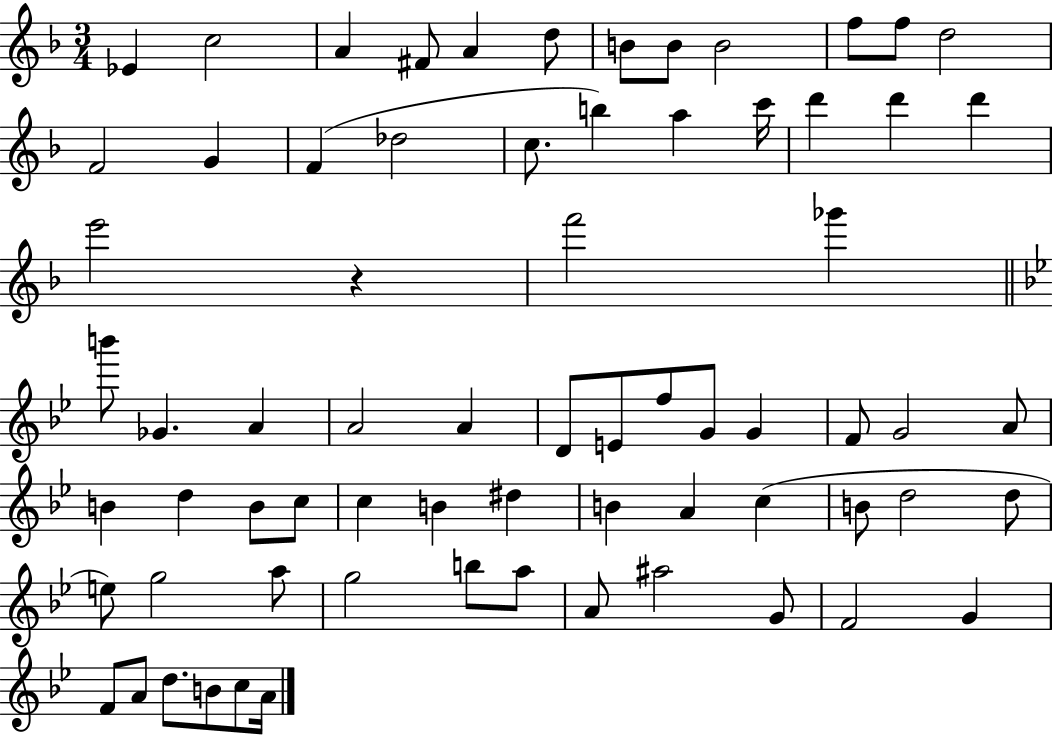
{
  \clef treble
  \numericTimeSignature
  \time 3/4
  \key f \major
  ees'4 c''2 | a'4 fis'8 a'4 d''8 | b'8 b'8 b'2 | f''8 f''8 d''2 | \break f'2 g'4 | f'4( des''2 | c''8. b''4) a''4 c'''16 | d'''4 d'''4 d'''4 | \break e'''2 r4 | f'''2 ges'''4 | \bar "||" \break \key bes \major b'''8 ges'4. a'4 | a'2 a'4 | d'8 e'8 f''8 g'8 g'4 | f'8 g'2 a'8 | \break b'4 d''4 b'8 c''8 | c''4 b'4 dis''4 | b'4 a'4 c''4( | b'8 d''2 d''8 | \break e''8) g''2 a''8 | g''2 b''8 a''8 | a'8 ais''2 g'8 | f'2 g'4 | \break f'8 a'8 d''8. b'8 c''8 a'16 | \bar "|."
}